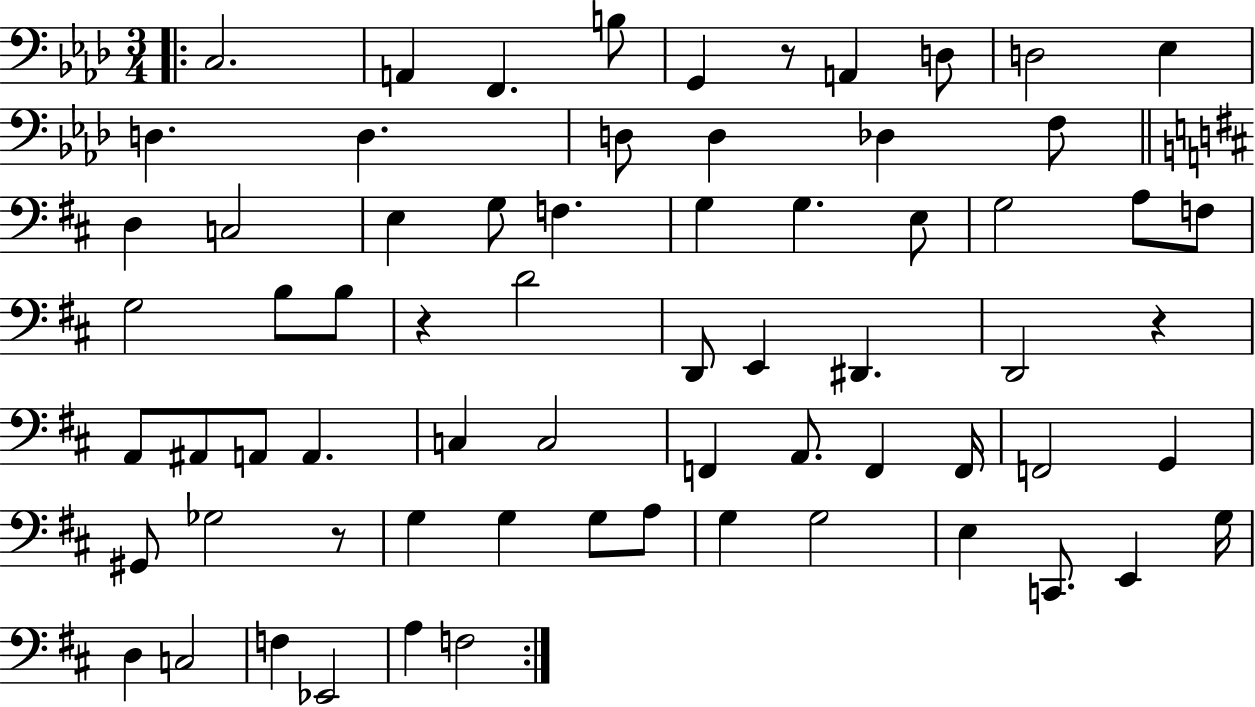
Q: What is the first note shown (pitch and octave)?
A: C3